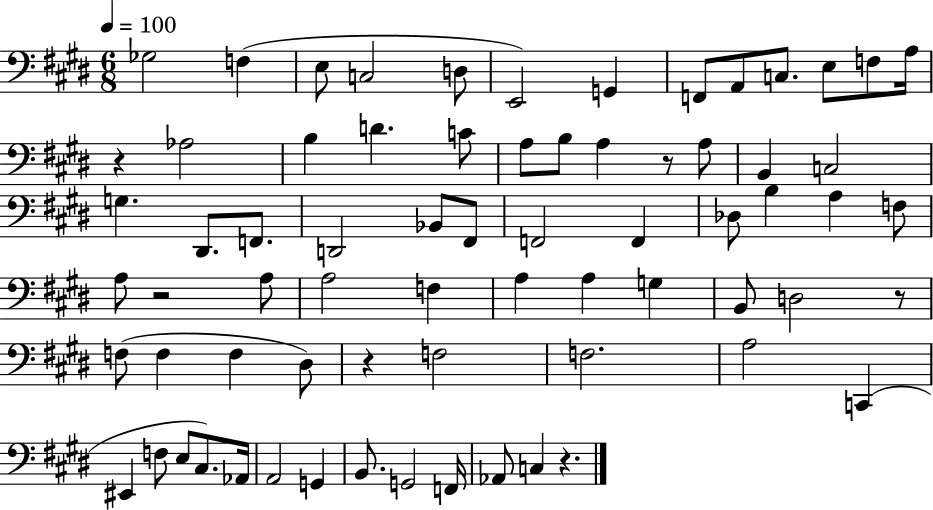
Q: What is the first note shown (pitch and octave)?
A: Gb3